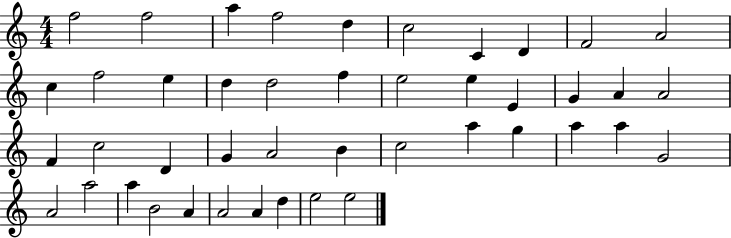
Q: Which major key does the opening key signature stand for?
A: C major